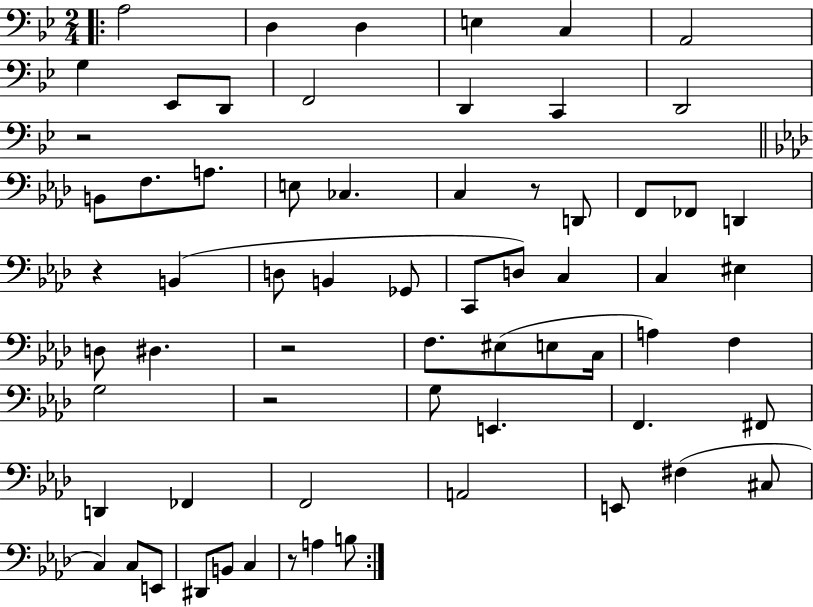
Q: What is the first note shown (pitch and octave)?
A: A3